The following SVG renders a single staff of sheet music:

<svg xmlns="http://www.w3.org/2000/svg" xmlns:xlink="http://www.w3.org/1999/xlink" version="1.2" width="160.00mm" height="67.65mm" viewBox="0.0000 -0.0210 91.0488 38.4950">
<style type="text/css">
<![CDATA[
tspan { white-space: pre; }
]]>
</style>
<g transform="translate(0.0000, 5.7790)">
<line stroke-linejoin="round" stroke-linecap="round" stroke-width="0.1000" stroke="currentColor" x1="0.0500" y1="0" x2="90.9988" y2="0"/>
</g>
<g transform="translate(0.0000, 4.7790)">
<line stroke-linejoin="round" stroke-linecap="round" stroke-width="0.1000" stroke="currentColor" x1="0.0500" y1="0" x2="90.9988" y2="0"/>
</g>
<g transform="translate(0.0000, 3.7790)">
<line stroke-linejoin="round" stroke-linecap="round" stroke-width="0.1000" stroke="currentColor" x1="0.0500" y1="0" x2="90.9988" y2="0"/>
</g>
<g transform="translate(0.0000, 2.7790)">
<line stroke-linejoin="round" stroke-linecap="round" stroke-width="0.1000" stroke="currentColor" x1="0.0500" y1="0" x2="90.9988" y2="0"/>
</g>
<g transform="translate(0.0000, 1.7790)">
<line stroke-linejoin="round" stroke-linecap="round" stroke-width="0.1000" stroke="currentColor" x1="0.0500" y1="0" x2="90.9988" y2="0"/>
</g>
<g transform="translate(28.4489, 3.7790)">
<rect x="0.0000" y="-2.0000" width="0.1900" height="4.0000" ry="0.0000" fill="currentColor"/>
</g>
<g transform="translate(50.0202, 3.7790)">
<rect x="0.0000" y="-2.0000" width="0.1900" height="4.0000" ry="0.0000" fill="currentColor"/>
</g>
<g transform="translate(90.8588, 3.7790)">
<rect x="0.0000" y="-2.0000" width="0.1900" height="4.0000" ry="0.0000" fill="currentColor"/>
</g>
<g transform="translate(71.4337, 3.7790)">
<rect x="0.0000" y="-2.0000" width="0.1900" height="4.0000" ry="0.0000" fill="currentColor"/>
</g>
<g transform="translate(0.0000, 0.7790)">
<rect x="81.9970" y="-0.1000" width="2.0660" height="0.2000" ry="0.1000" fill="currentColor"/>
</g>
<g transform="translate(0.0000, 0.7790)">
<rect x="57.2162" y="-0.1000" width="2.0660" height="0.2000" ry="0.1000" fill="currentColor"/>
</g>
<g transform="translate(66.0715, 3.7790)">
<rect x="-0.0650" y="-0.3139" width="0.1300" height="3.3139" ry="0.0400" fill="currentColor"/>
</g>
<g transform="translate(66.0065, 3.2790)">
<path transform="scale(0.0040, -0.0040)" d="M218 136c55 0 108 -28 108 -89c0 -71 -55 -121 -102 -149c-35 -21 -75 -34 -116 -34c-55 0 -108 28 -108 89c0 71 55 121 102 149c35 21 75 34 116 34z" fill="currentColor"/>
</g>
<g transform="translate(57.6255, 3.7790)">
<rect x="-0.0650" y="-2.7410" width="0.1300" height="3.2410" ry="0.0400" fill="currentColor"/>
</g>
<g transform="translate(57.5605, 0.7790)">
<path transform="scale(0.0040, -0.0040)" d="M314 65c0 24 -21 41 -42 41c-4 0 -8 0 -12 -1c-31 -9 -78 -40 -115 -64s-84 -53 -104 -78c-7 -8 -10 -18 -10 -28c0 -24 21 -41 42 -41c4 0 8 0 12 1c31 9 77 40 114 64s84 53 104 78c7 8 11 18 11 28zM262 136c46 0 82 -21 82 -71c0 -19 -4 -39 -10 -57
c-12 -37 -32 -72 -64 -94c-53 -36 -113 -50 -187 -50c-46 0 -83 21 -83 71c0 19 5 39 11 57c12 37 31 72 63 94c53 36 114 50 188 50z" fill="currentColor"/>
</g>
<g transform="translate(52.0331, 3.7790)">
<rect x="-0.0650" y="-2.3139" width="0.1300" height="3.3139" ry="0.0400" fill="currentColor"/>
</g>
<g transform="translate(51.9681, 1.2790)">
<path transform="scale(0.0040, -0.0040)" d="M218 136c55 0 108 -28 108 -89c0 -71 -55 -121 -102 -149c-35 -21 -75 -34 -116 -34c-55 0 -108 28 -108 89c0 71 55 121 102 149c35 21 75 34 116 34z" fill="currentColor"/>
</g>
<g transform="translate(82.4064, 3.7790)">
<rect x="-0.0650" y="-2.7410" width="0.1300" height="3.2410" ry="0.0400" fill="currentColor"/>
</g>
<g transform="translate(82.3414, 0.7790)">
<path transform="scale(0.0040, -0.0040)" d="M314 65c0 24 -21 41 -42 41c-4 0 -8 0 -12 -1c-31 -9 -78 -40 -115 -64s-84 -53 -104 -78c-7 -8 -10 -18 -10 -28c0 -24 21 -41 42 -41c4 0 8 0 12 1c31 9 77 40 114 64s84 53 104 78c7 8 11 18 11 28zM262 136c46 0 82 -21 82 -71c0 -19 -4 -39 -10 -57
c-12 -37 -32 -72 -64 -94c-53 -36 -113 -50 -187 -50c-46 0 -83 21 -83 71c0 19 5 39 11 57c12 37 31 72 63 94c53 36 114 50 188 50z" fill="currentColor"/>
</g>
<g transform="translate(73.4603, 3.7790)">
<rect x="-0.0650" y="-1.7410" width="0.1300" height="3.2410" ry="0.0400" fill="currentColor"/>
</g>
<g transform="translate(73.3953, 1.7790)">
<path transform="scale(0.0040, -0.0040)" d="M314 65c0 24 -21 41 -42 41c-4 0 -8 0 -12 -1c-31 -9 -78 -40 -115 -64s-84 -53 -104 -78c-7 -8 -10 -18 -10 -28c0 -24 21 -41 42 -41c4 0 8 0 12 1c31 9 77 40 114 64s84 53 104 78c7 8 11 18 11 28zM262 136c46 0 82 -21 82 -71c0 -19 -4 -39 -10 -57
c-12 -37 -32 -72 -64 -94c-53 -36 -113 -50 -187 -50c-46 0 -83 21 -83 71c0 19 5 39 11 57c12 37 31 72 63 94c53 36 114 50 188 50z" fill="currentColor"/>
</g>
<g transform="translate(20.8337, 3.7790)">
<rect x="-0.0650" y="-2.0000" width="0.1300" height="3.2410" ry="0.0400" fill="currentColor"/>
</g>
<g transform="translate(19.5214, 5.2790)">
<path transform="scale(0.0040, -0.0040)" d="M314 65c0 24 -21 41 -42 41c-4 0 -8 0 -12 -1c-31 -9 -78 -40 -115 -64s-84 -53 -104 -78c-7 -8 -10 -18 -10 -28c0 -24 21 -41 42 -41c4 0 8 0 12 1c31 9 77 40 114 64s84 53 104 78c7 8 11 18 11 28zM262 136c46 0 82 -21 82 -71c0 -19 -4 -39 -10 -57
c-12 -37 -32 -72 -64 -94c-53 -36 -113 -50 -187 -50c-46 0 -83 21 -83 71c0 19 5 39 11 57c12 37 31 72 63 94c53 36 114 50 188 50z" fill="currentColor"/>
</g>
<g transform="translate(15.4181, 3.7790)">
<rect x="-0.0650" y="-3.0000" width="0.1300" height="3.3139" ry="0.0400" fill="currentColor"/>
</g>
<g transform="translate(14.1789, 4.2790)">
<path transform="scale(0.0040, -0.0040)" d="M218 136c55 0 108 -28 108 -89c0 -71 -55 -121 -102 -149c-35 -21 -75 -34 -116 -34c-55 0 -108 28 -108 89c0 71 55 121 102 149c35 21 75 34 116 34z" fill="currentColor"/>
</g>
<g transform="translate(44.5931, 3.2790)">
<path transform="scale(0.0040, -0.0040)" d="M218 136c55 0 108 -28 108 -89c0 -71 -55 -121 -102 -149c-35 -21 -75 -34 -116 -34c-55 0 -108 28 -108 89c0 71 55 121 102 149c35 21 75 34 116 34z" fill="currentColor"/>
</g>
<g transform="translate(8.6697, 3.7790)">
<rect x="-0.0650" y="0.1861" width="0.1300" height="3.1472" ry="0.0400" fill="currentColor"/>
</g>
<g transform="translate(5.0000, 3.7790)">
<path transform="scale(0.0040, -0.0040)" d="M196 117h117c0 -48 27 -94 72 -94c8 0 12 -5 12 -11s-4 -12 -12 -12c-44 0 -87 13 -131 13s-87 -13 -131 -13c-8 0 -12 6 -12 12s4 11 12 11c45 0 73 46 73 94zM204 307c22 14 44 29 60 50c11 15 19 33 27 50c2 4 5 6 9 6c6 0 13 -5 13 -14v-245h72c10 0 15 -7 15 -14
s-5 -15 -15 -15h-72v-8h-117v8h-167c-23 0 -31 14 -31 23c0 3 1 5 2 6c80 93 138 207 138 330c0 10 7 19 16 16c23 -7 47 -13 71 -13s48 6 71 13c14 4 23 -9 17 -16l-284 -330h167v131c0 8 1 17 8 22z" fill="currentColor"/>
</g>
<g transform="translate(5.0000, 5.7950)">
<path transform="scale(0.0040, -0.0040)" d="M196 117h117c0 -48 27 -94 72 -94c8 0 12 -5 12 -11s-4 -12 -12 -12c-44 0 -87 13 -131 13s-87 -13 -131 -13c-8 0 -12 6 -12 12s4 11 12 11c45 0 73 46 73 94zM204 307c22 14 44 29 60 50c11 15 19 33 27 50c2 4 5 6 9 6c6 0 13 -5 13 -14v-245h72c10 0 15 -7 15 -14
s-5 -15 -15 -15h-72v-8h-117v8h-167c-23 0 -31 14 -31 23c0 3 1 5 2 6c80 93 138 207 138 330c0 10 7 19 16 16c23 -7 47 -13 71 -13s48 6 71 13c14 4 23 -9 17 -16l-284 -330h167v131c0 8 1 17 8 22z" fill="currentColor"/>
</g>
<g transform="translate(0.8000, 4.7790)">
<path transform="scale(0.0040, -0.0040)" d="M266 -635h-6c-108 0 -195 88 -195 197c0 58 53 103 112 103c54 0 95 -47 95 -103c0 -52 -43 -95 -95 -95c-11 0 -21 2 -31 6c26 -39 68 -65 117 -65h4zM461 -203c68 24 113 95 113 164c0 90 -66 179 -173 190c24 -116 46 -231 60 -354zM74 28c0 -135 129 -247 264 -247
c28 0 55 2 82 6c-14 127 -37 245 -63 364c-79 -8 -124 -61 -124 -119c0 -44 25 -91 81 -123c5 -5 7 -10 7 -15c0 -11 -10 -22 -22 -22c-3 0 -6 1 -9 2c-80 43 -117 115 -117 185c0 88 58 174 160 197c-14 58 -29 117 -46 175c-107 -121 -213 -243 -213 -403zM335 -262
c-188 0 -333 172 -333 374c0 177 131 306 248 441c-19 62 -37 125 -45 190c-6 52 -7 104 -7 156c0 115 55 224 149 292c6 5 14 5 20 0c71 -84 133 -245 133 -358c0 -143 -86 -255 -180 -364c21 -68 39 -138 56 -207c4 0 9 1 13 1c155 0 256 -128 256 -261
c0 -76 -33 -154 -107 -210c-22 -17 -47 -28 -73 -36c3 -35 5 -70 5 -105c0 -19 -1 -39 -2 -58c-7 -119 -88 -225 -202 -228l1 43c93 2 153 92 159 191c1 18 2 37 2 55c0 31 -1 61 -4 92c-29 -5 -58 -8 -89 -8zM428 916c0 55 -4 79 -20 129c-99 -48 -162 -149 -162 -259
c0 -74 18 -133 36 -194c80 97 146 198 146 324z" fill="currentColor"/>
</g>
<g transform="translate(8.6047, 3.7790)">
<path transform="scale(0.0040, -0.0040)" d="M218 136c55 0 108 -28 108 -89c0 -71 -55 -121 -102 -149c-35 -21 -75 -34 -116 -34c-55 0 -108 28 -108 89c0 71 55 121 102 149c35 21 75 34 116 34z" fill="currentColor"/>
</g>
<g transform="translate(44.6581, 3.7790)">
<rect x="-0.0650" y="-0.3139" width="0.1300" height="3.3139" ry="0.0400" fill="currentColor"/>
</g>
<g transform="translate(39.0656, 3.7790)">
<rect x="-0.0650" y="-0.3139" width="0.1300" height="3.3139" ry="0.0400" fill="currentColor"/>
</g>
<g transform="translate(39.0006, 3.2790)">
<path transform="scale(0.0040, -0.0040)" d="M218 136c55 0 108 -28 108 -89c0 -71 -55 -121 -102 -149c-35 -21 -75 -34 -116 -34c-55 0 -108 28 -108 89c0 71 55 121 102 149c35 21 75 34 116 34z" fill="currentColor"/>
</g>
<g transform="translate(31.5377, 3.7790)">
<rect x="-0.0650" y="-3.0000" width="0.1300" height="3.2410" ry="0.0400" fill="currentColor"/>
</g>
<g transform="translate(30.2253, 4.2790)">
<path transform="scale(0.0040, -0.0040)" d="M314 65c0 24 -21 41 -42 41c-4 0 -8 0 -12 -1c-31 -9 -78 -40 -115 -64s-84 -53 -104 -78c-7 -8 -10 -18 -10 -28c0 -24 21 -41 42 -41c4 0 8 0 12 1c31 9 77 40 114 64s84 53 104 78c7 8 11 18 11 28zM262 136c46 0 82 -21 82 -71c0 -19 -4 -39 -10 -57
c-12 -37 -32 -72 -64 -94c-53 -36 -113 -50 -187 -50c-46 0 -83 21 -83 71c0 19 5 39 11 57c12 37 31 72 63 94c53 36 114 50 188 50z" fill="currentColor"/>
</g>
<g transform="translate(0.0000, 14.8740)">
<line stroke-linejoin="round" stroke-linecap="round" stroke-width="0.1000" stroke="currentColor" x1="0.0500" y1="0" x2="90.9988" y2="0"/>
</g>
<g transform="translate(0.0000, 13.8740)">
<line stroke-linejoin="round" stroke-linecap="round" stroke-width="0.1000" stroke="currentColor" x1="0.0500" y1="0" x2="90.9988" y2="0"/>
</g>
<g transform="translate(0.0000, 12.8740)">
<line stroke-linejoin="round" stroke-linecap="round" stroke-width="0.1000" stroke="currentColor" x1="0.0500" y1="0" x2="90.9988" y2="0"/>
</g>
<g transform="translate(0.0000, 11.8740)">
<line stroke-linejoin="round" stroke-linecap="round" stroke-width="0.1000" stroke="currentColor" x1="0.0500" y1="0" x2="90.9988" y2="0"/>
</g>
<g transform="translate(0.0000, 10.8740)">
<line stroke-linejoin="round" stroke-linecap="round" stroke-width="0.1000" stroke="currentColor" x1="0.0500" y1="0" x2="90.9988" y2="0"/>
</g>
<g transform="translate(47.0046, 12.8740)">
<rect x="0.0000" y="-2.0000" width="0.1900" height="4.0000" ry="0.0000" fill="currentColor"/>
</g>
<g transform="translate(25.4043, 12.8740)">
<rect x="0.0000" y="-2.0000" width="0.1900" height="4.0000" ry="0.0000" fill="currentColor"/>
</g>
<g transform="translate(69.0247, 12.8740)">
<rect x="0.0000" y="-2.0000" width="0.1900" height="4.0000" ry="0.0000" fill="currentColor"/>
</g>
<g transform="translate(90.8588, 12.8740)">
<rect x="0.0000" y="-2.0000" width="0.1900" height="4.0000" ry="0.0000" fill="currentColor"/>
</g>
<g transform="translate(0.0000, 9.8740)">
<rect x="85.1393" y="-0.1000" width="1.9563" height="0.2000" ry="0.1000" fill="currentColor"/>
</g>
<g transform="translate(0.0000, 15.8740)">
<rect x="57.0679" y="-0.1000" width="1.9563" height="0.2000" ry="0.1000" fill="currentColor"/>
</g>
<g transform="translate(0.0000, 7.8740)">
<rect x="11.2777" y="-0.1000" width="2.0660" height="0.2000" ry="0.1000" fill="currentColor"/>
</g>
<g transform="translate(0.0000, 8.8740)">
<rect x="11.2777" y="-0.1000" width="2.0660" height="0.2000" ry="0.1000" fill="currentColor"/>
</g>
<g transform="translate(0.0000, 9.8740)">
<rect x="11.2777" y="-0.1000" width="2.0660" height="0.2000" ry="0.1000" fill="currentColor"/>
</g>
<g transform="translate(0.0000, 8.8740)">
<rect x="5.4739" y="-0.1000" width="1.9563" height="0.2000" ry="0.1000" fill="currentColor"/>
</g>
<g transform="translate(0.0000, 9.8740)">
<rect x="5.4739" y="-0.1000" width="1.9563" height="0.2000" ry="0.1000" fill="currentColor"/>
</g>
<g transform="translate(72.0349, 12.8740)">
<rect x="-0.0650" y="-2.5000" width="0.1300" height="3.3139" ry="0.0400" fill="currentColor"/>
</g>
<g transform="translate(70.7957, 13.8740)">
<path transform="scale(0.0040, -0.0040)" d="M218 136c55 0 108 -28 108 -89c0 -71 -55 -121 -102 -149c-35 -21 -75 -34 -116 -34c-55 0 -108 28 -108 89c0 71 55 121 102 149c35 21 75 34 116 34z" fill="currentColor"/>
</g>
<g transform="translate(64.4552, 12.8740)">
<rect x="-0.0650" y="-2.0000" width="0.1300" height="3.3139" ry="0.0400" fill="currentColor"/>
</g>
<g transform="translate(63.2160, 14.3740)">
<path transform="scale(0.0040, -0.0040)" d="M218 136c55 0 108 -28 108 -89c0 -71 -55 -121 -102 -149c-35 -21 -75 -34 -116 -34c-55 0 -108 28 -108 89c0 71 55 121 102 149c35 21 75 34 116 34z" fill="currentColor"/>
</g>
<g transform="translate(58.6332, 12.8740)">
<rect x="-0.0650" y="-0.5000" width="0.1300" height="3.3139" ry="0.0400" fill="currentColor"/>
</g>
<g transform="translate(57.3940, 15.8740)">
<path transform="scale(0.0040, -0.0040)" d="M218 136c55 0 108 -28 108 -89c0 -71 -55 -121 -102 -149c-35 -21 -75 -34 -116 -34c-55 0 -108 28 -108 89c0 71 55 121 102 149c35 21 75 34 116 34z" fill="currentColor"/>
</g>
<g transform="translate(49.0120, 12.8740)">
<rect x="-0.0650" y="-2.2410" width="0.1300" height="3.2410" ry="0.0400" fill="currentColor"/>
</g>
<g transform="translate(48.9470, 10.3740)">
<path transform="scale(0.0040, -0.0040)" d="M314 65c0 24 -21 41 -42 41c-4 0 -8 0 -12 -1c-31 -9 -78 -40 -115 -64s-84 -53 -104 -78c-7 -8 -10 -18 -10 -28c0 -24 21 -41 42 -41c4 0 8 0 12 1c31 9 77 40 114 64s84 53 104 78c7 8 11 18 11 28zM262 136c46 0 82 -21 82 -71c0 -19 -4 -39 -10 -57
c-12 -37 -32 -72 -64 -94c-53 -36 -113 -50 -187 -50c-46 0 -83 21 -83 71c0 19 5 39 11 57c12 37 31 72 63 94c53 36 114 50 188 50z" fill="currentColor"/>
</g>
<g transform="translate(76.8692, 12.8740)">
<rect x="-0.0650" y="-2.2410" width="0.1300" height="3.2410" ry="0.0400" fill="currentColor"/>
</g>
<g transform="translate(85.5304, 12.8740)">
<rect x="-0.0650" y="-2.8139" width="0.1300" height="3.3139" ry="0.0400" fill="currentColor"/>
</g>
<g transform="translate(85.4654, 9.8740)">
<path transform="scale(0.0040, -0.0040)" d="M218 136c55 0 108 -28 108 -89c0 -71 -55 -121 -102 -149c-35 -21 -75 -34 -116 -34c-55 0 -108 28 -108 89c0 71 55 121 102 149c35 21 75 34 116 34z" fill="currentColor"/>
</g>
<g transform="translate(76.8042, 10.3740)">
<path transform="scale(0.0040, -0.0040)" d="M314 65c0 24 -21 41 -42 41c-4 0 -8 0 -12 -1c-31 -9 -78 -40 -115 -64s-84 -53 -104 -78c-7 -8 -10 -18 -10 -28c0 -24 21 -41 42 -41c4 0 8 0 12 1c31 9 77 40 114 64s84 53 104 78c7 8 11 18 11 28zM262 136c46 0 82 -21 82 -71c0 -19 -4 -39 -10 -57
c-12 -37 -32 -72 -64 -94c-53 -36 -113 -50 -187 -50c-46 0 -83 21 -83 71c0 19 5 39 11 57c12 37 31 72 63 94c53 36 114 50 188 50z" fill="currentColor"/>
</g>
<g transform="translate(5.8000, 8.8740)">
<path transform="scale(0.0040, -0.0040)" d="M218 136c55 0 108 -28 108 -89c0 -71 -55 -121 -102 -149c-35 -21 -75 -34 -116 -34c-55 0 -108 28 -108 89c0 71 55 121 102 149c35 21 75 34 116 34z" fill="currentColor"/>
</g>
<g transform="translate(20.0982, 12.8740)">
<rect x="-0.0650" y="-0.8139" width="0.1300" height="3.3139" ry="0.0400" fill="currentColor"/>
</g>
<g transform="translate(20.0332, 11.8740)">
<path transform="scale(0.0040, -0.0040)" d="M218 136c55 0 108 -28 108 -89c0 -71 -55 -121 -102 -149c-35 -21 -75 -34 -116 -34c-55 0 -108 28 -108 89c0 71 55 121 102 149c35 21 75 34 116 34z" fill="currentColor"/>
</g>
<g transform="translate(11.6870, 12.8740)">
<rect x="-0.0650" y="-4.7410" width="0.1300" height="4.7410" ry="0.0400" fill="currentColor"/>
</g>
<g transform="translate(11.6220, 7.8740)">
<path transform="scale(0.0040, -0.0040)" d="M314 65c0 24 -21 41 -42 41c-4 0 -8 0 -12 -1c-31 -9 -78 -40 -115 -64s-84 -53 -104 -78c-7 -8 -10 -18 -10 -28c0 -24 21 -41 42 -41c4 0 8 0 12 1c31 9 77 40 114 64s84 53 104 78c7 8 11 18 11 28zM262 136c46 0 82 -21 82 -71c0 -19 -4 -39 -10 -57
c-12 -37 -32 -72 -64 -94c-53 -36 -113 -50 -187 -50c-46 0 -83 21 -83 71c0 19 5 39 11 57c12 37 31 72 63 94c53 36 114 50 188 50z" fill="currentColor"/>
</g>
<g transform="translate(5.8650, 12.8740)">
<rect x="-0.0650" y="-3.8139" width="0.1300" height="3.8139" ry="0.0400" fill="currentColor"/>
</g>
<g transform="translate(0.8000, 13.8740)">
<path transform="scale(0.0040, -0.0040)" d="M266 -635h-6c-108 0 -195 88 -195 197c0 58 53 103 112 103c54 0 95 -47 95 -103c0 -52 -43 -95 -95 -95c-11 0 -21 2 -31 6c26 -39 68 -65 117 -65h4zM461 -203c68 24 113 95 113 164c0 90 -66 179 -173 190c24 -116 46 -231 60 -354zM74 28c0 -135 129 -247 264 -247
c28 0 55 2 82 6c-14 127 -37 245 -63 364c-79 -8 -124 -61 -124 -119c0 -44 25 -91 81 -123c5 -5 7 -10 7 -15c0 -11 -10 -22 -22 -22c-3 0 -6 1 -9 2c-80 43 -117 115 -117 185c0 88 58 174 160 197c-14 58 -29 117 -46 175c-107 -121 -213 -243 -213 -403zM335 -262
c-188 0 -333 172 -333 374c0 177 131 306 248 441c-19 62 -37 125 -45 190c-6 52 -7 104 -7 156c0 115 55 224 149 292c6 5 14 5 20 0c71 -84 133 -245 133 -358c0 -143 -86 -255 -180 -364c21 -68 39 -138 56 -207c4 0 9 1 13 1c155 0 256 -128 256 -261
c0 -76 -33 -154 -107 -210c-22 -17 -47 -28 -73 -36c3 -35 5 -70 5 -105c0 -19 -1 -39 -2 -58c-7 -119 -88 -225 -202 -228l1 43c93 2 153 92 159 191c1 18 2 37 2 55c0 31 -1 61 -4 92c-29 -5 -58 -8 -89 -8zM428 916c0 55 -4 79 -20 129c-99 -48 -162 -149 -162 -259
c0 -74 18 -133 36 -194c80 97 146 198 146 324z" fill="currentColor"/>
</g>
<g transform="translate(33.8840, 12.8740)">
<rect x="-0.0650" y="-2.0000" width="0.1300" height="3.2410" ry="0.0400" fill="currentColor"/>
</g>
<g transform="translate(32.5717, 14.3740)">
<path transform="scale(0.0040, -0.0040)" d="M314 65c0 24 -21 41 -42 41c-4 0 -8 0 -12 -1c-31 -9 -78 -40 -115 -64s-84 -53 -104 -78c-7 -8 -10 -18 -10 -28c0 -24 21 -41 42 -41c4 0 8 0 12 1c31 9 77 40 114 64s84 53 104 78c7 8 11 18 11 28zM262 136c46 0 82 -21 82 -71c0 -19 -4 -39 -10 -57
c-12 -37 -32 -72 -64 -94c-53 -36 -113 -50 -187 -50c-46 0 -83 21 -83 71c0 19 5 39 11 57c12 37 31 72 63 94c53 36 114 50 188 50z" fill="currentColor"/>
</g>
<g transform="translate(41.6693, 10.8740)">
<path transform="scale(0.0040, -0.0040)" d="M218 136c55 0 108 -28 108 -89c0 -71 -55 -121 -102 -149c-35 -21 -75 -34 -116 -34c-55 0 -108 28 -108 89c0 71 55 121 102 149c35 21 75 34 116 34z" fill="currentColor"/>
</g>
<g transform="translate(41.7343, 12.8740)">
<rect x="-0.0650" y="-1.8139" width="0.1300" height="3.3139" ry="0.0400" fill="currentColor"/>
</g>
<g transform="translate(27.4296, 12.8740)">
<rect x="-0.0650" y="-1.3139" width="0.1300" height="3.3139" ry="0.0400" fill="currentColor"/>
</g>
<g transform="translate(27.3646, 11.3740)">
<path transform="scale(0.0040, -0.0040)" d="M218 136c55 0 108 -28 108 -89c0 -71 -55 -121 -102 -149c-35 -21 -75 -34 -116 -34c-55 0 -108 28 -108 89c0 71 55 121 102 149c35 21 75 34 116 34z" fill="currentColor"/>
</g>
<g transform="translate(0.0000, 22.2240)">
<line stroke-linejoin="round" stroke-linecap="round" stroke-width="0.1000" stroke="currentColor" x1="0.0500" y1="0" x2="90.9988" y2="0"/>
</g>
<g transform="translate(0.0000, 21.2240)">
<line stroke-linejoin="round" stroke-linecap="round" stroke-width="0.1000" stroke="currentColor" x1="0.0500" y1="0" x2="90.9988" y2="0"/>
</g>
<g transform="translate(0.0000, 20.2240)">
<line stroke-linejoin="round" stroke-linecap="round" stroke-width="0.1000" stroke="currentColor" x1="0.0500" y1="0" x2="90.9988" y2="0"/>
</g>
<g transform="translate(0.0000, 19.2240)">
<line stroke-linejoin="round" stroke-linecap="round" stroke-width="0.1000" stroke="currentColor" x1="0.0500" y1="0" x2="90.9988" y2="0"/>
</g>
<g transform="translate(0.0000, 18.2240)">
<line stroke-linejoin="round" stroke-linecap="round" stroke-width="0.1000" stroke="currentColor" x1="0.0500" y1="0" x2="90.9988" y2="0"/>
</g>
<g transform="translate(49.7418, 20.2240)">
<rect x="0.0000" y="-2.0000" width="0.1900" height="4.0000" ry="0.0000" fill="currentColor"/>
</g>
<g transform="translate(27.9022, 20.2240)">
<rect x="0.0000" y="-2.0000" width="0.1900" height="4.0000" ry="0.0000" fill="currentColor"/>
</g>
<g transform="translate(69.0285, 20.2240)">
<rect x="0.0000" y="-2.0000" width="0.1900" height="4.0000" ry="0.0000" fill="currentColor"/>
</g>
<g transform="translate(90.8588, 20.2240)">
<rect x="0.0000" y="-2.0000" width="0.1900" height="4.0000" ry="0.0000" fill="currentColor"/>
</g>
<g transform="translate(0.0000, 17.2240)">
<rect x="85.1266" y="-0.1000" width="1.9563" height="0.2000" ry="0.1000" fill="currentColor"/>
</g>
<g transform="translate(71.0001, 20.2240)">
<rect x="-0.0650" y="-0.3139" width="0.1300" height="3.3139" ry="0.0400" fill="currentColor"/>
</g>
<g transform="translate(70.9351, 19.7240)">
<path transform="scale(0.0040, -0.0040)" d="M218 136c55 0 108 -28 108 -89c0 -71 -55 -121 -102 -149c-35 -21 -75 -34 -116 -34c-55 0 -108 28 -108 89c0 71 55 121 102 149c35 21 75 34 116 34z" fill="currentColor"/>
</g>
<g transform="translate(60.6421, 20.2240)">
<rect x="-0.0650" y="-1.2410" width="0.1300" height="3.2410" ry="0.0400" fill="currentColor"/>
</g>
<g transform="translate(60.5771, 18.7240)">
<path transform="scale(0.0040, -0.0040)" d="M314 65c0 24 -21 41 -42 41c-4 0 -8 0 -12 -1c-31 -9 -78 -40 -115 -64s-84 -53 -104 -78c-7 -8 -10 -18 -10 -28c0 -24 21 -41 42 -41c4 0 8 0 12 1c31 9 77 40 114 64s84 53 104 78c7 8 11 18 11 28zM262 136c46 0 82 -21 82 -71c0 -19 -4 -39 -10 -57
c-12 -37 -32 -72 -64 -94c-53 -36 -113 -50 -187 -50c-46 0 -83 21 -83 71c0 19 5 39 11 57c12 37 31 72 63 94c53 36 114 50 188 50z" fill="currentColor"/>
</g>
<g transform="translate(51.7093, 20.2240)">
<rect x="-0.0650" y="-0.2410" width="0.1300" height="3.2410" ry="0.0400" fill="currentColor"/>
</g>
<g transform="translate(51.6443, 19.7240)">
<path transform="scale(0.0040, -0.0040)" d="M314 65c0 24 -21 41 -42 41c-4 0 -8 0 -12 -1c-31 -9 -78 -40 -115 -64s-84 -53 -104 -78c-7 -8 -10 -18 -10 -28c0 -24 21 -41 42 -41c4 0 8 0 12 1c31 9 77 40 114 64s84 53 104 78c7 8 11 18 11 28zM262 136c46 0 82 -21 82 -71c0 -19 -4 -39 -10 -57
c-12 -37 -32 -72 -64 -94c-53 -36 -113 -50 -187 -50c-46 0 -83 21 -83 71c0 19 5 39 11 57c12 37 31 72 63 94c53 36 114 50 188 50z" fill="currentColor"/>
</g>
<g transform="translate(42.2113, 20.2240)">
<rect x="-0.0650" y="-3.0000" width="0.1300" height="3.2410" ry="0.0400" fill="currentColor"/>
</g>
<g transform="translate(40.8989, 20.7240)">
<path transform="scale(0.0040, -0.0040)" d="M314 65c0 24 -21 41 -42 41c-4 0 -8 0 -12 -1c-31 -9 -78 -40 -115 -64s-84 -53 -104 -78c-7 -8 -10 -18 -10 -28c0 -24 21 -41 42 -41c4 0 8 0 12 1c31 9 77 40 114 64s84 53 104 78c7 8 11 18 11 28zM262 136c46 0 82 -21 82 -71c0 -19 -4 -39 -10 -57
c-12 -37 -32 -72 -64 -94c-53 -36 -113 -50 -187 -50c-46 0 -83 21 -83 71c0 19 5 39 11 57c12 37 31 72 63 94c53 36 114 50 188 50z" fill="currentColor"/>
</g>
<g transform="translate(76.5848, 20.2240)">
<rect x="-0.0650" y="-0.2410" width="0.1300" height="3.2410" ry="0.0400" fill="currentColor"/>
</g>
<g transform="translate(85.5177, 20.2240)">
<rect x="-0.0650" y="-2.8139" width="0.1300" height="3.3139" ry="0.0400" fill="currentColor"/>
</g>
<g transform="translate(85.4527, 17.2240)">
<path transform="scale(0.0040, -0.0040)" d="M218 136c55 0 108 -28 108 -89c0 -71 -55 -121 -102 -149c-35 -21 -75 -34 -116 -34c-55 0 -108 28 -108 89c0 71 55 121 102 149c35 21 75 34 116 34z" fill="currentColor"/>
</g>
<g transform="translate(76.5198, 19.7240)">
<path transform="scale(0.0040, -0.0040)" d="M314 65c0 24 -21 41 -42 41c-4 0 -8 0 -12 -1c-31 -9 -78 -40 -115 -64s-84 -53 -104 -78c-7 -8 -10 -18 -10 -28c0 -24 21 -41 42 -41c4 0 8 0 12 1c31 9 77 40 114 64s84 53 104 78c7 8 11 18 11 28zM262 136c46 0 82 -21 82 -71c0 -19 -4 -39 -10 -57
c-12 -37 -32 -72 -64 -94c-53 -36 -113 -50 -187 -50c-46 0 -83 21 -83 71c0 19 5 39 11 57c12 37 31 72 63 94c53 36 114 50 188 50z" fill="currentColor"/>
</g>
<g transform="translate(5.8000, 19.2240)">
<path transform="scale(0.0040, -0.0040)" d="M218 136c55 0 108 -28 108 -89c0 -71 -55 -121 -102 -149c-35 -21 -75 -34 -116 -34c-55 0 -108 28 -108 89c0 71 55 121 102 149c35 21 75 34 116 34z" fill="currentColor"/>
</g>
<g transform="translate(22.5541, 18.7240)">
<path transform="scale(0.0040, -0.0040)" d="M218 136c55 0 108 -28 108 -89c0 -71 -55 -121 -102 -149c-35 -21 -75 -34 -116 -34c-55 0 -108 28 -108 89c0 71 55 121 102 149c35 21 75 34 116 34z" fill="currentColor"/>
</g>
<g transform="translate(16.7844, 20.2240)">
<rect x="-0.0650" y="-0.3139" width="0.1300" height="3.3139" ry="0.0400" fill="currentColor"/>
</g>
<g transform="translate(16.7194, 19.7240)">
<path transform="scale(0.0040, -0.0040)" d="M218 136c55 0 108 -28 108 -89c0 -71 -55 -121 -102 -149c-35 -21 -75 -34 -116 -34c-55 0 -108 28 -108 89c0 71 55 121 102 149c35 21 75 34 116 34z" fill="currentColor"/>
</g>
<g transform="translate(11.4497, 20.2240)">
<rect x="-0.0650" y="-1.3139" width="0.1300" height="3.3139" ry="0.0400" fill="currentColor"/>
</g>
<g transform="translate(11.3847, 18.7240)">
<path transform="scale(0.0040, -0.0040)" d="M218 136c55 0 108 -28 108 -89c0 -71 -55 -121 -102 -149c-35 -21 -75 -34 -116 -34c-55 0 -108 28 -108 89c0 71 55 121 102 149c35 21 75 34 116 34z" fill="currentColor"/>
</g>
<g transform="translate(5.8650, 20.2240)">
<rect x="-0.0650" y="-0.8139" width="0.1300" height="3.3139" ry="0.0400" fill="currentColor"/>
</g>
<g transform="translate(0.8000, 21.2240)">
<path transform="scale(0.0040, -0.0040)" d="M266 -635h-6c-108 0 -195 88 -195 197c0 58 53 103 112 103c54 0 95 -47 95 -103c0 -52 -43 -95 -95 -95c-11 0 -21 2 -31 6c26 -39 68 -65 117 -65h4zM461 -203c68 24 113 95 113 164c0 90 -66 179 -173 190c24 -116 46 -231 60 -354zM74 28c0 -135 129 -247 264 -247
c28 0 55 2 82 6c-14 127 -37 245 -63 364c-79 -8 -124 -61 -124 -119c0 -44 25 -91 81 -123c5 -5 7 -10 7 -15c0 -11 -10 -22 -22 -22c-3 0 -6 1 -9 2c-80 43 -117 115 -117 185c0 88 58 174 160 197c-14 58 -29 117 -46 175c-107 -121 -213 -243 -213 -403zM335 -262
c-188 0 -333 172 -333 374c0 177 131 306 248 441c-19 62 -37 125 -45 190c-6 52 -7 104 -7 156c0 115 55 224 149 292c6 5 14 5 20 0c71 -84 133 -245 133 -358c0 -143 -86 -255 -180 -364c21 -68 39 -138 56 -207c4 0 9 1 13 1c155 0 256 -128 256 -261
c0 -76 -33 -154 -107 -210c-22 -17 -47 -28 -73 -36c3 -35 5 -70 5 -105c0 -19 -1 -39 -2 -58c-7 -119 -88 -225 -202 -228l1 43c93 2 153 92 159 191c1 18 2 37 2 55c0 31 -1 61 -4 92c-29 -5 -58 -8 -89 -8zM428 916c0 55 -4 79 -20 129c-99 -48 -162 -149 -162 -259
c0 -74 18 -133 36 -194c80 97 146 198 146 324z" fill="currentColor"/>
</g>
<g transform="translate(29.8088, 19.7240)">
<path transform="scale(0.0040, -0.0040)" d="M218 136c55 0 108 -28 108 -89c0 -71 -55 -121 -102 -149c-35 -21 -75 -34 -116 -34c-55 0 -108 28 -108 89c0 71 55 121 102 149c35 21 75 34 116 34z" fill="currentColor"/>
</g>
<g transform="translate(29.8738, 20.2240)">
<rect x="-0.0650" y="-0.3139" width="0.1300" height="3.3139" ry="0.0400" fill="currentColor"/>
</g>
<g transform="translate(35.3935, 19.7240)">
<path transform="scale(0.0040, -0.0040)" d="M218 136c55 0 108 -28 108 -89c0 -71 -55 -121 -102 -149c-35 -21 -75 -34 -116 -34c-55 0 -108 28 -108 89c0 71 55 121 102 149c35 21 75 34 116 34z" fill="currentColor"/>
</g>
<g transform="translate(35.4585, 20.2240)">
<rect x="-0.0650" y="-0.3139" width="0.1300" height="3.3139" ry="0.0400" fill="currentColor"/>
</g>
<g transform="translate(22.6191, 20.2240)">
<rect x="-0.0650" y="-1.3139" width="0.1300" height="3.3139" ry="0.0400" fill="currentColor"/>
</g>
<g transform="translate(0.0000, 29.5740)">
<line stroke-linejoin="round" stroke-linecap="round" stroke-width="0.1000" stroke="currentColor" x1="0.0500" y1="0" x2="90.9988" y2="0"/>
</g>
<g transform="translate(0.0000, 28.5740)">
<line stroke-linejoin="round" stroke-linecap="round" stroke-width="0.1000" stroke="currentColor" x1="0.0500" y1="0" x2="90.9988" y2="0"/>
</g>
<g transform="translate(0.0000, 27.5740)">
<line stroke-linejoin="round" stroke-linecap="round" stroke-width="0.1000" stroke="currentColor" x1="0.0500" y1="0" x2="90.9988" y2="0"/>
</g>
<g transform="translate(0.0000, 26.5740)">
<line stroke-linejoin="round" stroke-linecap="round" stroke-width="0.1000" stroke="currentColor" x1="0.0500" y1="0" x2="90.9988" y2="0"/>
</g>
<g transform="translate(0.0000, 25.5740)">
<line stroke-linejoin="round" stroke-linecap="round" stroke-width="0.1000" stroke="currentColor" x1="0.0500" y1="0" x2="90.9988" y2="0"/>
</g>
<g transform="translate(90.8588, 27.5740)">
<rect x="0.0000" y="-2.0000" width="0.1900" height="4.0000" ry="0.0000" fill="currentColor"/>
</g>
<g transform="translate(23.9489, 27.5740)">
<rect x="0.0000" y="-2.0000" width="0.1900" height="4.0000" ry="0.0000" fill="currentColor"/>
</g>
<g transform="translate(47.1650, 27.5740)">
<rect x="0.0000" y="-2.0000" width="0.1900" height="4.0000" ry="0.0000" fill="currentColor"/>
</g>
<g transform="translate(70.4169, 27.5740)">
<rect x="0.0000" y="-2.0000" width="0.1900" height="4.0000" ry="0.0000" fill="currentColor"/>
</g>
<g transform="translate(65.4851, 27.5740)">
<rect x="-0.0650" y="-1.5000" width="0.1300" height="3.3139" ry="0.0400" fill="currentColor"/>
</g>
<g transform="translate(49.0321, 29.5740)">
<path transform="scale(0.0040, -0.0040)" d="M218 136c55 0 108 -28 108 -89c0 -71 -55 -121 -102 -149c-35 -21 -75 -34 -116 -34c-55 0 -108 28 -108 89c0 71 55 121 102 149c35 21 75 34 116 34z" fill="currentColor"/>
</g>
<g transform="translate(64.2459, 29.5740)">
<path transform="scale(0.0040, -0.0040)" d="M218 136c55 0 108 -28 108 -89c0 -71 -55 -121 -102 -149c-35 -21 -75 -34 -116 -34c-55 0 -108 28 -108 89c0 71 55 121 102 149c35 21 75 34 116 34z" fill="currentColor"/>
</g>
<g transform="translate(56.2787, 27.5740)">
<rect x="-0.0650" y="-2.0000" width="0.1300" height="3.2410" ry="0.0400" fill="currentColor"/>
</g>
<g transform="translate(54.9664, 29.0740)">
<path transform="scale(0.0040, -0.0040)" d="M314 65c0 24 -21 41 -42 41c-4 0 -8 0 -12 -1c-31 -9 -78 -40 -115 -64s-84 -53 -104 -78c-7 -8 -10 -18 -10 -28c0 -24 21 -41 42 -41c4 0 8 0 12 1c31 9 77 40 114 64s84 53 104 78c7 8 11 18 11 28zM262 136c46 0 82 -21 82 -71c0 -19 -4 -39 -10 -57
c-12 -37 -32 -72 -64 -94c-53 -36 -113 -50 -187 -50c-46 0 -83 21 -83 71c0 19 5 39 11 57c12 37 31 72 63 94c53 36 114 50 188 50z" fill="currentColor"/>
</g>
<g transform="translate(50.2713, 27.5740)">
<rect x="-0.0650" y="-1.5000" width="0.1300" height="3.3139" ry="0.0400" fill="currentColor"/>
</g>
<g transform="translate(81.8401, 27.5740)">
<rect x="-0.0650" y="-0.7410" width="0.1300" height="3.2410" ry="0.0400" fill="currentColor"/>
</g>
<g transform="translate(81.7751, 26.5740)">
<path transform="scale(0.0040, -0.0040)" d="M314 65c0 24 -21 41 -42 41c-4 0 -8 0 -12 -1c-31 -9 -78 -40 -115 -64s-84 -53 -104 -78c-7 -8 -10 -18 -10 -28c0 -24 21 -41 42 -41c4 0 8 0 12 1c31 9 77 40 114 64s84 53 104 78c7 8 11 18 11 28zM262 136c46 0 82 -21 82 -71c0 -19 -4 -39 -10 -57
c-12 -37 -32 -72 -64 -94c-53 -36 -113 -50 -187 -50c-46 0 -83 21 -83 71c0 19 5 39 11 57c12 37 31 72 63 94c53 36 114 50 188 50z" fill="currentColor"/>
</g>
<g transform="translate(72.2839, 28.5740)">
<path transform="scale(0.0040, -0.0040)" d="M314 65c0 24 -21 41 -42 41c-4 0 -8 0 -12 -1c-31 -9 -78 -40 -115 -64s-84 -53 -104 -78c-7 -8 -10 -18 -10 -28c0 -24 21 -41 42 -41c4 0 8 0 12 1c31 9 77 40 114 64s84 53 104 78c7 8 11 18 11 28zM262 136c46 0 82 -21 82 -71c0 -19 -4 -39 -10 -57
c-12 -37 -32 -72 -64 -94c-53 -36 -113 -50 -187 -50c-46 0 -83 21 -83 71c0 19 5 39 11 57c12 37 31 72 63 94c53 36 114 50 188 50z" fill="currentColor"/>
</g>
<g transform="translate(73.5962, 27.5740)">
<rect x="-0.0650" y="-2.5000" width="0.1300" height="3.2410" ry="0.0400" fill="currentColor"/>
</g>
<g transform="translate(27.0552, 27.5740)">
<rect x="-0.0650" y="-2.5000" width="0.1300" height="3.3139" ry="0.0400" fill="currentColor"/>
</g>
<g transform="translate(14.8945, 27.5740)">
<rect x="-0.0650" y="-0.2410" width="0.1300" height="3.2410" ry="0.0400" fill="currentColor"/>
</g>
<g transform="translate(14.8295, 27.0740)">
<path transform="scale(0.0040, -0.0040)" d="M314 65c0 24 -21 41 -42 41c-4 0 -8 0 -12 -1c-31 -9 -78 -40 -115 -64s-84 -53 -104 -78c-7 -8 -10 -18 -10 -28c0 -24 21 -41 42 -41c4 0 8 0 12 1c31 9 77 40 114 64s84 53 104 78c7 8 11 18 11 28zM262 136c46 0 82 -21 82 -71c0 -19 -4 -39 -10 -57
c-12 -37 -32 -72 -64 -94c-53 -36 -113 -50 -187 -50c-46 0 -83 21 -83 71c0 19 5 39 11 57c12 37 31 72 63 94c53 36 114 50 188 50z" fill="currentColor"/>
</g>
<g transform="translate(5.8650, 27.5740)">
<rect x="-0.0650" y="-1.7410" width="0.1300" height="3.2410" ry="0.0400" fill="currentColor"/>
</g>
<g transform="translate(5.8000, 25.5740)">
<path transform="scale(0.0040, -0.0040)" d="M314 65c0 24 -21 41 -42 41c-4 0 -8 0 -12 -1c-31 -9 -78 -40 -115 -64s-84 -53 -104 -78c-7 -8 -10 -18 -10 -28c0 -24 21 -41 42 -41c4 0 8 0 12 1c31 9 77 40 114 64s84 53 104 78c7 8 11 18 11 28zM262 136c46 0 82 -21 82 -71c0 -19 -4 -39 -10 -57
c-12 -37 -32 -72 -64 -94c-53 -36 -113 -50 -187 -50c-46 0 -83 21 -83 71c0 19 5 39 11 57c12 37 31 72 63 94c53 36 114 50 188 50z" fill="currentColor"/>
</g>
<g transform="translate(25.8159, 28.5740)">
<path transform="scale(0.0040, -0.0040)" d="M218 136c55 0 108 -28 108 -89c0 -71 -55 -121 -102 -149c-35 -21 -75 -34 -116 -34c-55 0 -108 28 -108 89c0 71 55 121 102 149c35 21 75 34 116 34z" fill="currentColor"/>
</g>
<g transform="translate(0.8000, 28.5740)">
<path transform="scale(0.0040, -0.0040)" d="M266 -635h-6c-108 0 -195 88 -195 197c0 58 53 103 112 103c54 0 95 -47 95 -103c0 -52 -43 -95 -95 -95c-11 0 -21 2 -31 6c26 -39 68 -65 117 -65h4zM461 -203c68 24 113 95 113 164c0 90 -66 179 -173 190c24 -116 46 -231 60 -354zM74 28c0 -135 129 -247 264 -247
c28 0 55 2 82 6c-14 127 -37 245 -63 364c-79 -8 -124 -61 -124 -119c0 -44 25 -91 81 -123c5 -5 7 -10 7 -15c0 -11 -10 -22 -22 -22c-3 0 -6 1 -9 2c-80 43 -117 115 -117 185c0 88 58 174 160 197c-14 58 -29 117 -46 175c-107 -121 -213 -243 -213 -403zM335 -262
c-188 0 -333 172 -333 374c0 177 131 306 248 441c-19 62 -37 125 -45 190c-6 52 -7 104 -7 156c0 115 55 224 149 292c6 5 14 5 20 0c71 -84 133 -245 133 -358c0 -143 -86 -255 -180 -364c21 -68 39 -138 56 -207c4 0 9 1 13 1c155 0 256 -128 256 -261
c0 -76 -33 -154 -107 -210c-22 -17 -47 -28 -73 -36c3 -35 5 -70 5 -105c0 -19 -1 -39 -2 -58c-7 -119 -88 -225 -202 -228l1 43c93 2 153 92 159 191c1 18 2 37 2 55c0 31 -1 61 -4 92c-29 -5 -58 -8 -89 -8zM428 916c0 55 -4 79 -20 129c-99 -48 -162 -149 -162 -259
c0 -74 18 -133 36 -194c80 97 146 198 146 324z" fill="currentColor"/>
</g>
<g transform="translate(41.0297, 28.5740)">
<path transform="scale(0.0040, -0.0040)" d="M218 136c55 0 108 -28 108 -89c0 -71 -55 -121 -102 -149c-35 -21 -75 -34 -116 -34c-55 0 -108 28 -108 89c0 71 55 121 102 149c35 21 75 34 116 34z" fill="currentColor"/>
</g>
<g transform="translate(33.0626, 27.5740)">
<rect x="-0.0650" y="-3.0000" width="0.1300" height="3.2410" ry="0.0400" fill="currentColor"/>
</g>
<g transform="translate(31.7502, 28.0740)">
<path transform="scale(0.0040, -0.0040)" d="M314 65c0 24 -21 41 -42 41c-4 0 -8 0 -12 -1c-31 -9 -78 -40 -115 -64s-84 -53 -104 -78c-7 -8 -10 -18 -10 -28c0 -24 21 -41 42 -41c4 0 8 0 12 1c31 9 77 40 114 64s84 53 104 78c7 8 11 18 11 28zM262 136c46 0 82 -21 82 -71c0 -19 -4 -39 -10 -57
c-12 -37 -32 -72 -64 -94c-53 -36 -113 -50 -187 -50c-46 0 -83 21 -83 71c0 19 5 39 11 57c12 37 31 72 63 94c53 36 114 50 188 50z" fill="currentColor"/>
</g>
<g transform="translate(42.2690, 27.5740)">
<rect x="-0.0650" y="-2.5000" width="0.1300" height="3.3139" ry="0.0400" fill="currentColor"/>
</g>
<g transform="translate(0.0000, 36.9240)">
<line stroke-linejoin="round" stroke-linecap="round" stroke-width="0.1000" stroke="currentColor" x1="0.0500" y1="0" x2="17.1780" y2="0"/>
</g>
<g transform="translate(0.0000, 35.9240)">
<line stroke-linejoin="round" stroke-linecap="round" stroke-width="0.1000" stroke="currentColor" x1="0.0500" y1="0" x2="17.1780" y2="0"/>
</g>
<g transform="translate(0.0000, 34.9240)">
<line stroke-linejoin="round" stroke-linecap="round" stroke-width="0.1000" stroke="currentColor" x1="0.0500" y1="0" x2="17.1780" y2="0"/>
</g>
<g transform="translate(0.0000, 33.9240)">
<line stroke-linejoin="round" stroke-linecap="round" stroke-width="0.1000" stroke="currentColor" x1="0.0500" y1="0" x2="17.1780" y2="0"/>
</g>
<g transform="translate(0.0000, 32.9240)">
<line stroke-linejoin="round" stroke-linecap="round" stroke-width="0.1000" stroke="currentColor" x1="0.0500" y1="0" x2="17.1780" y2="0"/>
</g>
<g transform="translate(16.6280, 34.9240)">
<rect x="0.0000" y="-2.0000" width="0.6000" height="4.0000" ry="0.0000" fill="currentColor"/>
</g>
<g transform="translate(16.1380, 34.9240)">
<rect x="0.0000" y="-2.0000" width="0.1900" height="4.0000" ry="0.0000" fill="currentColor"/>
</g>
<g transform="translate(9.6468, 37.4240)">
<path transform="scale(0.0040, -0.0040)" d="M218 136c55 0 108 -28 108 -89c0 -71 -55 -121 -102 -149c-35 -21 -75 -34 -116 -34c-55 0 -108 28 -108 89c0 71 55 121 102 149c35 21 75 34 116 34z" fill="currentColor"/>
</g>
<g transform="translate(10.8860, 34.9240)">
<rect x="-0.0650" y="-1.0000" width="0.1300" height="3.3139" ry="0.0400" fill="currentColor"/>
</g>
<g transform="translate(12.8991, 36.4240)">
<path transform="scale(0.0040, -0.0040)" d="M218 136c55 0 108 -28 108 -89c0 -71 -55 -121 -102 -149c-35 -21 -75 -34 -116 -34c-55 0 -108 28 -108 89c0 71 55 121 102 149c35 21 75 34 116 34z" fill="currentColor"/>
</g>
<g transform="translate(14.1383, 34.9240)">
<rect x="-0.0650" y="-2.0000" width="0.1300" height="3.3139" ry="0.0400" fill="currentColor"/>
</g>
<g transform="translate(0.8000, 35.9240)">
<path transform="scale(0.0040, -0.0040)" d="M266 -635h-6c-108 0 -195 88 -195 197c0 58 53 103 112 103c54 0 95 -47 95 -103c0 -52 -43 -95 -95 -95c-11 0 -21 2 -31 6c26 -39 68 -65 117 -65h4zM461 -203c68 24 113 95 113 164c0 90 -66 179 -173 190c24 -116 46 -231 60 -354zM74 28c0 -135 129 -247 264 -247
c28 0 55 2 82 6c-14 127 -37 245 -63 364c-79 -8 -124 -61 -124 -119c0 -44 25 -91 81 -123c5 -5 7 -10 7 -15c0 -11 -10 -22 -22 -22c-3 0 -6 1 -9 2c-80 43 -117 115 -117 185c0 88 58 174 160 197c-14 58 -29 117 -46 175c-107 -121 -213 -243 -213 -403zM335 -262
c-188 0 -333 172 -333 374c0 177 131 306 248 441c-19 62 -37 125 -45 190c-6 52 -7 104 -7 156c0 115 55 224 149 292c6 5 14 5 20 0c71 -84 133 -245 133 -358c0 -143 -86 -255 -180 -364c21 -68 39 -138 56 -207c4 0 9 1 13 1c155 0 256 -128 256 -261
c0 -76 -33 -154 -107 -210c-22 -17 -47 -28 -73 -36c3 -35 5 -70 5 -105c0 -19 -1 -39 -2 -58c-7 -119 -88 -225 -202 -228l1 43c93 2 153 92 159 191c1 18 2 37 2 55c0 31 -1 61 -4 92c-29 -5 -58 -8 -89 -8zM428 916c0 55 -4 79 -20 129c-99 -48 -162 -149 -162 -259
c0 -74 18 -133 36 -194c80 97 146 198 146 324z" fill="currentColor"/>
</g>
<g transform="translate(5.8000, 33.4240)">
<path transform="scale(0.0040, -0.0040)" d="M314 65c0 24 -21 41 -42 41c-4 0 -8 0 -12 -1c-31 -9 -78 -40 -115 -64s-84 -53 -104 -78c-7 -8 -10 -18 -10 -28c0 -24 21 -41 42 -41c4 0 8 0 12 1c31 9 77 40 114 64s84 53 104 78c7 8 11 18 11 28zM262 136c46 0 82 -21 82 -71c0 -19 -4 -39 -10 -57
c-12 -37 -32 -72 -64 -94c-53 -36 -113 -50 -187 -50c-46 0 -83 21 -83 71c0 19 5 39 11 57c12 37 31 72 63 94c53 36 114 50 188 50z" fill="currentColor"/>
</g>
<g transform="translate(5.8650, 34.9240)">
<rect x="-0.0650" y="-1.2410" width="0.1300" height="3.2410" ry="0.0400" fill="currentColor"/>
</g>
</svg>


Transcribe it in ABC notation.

X:1
T:
M:4/4
L:1/8
K:C
B2 A2 F4 | A4 c2 c2 | g2 a4 c2 | f4 a4 |
c'2 e'4 d2 | e2 F4 f2 | g4 C2 F2 | G2 g4 a2 |
d2 e2 c2 e2 | c2 c2 A4 | c4 e4 | c2 c4 a2 |
f4 c4 | G2 A4 G2 | E2 F4 E2 | G4 d4 |
e4 D2 F2 |]